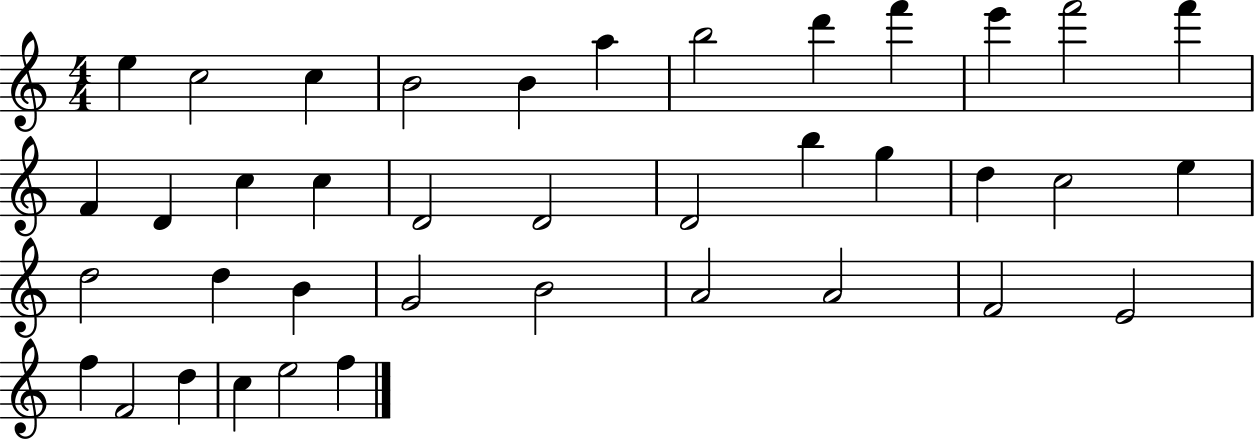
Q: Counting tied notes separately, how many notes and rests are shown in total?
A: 39